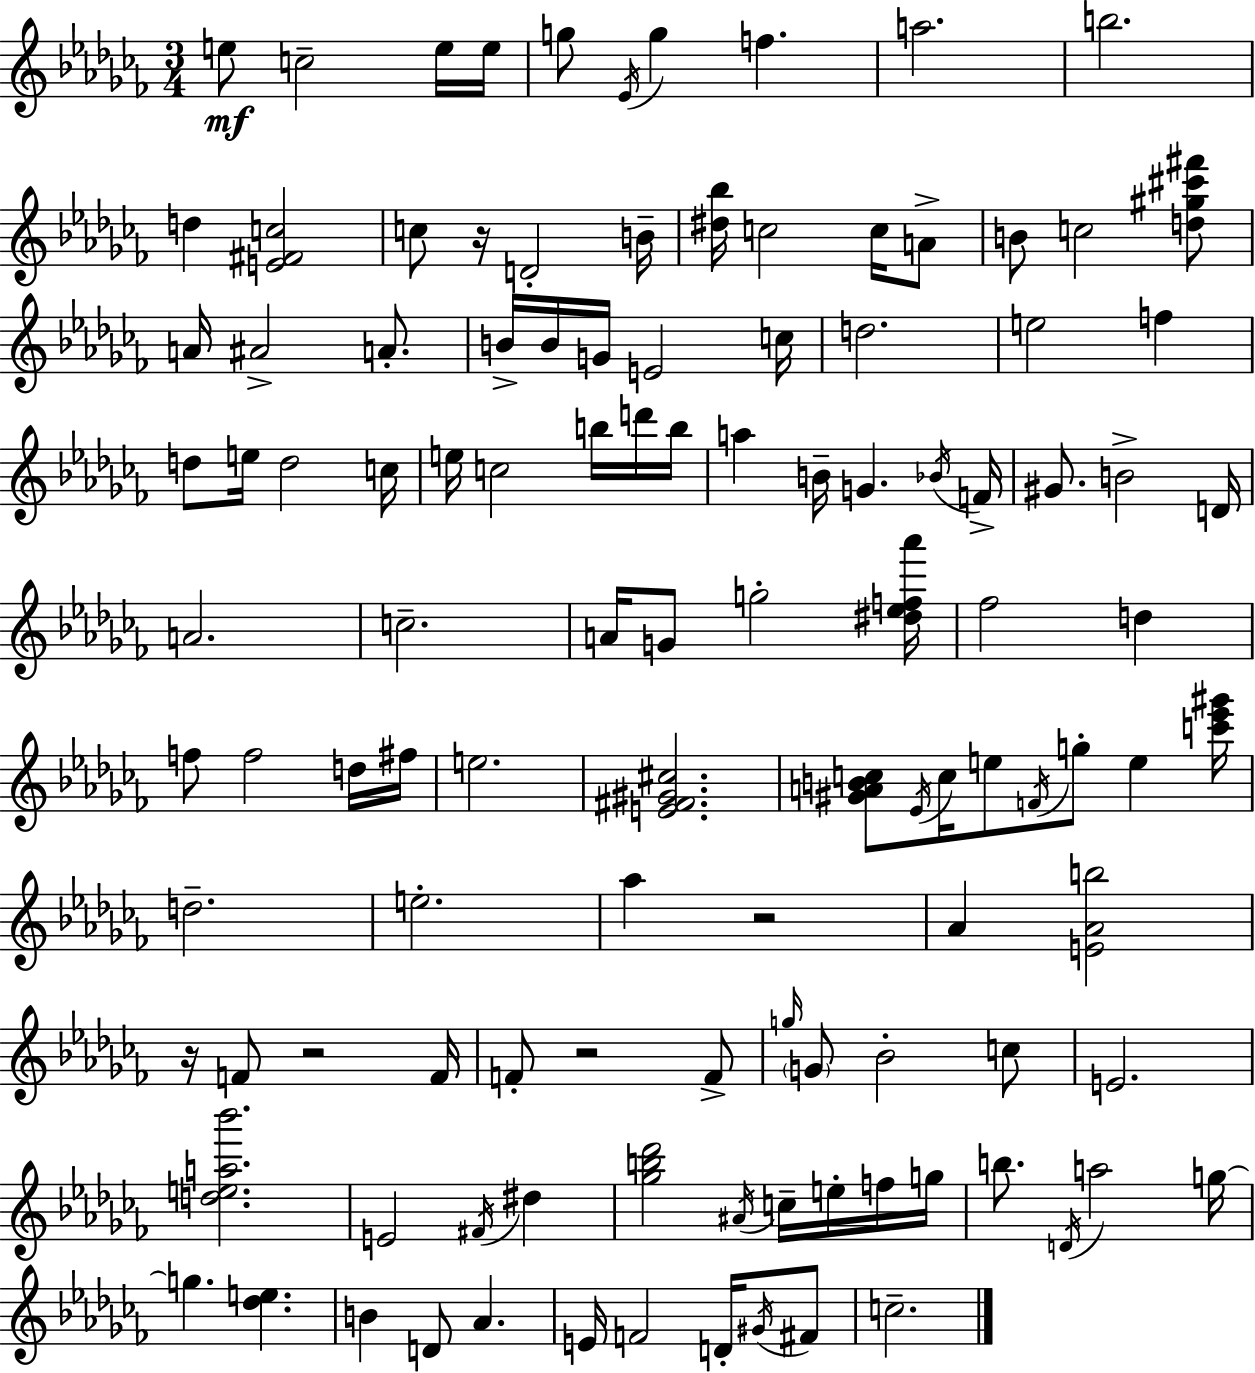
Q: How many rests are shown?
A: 5